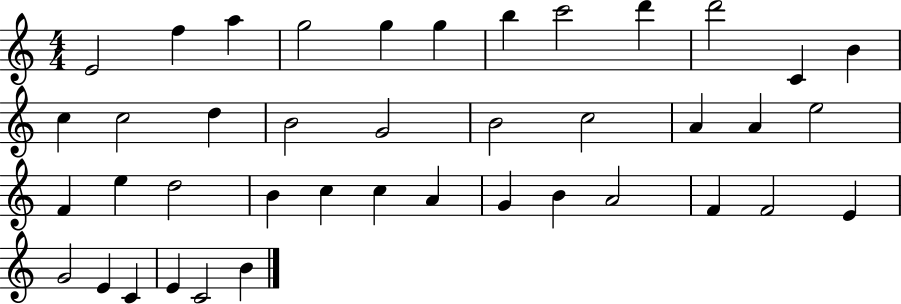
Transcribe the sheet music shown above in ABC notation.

X:1
T:
M:4/4
L:1/8
K:C
E4 f2 a2 | g4 g2 g2 | b2 c'4 d'2 | d'4 C2 B2 |
c2 c4 d2 | B4 G4 | B4 c4 | A2 A2 e4 |
F2 e2 d4 | B2 c2 c2 A2 | G2 B2 A4 | F2 F4 E2 |
G4 E2 C2 | E2 C4 B2 |]